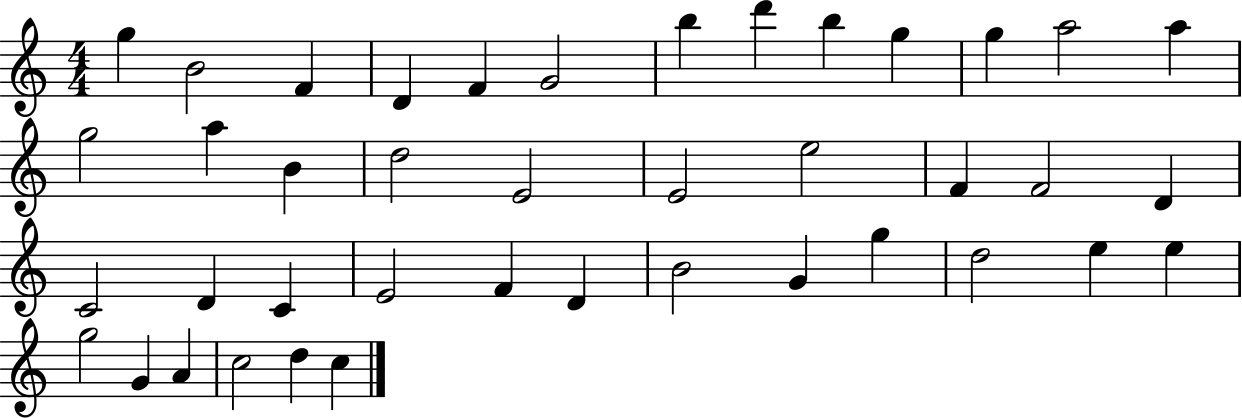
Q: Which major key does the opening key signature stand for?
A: C major